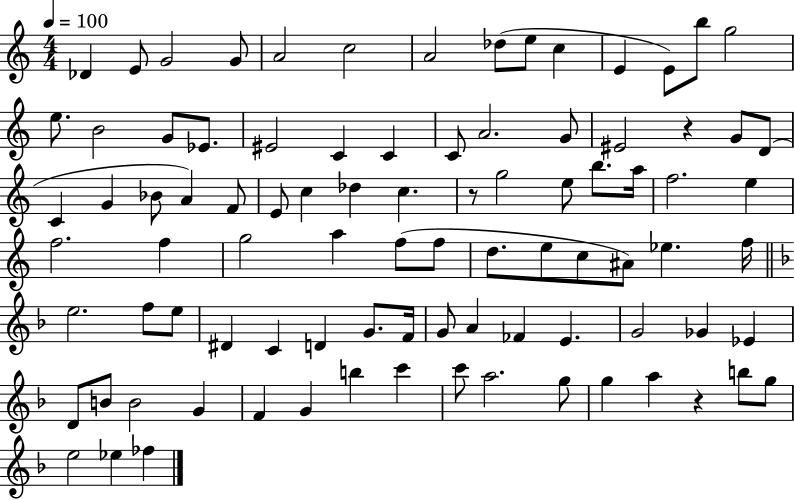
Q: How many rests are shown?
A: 3